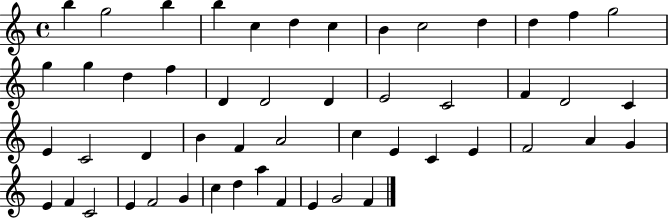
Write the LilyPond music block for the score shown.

{
  \clef treble
  \time 4/4
  \defaultTimeSignature
  \key c \major
  b''4 g''2 b''4 | b''4 c''4 d''4 c''4 | b'4 c''2 d''4 | d''4 f''4 g''2 | \break g''4 g''4 d''4 f''4 | d'4 d'2 d'4 | e'2 c'2 | f'4 d'2 c'4 | \break e'4 c'2 d'4 | b'4 f'4 a'2 | c''4 e'4 c'4 e'4 | f'2 a'4 g'4 | \break e'4 f'4 c'2 | e'4 f'2 g'4 | c''4 d''4 a''4 f'4 | e'4 g'2 f'4 | \break \bar "|."
}